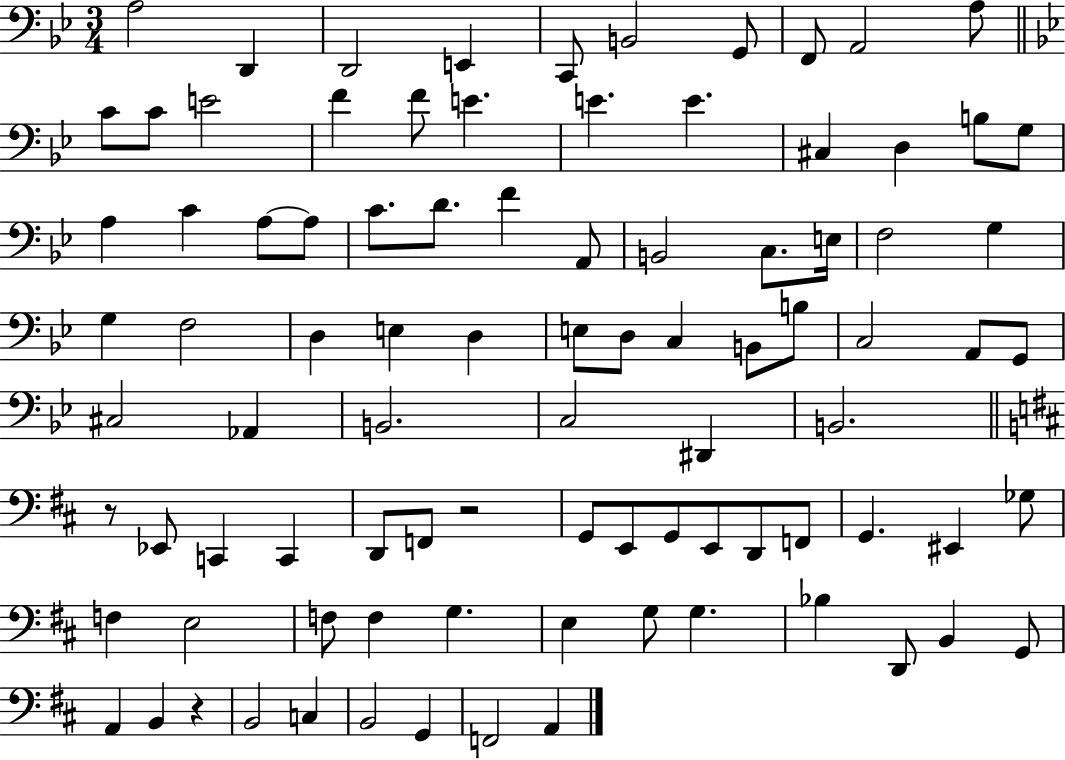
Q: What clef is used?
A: bass